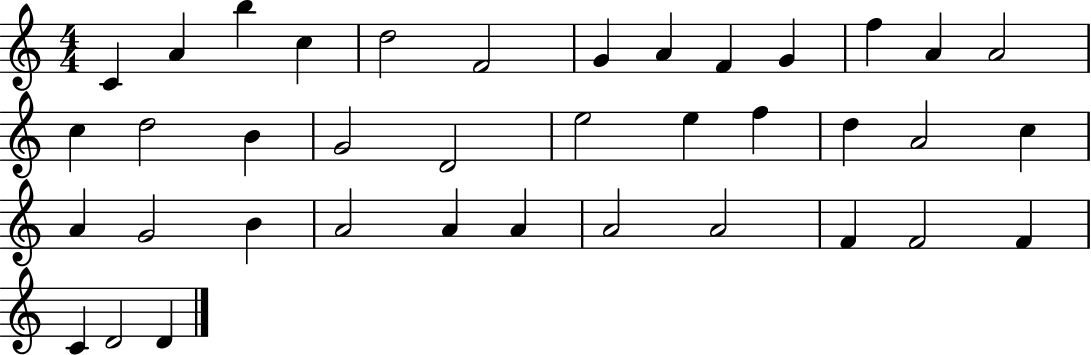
{
  \clef treble
  \numericTimeSignature
  \time 4/4
  \key c \major
  c'4 a'4 b''4 c''4 | d''2 f'2 | g'4 a'4 f'4 g'4 | f''4 a'4 a'2 | \break c''4 d''2 b'4 | g'2 d'2 | e''2 e''4 f''4 | d''4 a'2 c''4 | \break a'4 g'2 b'4 | a'2 a'4 a'4 | a'2 a'2 | f'4 f'2 f'4 | \break c'4 d'2 d'4 | \bar "|."
}